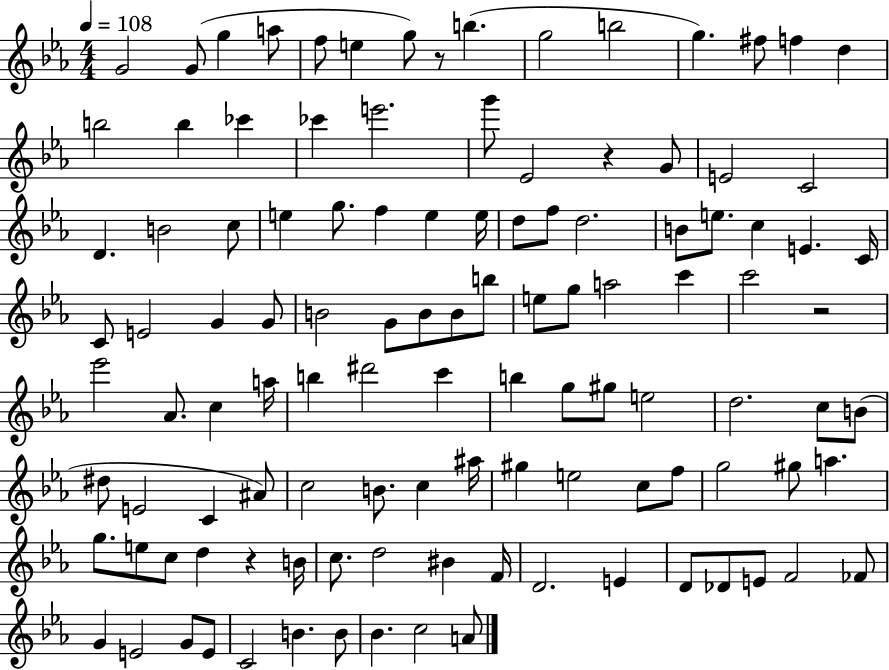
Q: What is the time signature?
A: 4/4